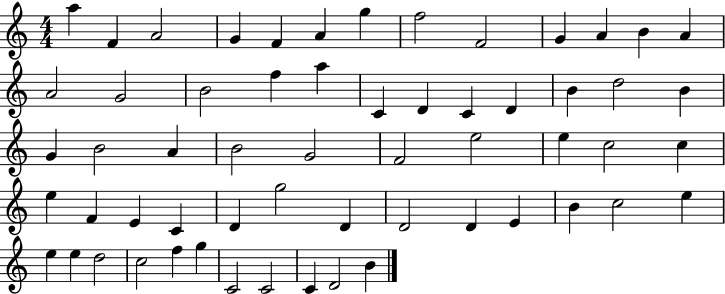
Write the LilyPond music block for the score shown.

{
  \clef treble
  \numericTimeSignature
  \time 4/4
  \key c \major
  a''4 f'4 a'2 | g'4 f'4 a'4 g''4 | f''2 f'2 | g'4 a'4 b'4 a'4 | \break a'2 g'2 | b'2 f''4 a''4 | c'4 d'4 c'4 d'4 | b'4 d''2 b'4 | \break g'4 b'2 a'4 | b'2 g'2 | f'2 e''2 | e''4 c''2 c''4 | \break e''4 f'4 e'4 c'4 | d'4 g''2 d'4 | d'2 d'4 e'4 | b'4 c''2 e''4 | \break e''4 e''4 d''2 | c''2 f''4 g''4 | c'2 c'2 | c'4 d'2 b'4 | \break \bar "|."
}